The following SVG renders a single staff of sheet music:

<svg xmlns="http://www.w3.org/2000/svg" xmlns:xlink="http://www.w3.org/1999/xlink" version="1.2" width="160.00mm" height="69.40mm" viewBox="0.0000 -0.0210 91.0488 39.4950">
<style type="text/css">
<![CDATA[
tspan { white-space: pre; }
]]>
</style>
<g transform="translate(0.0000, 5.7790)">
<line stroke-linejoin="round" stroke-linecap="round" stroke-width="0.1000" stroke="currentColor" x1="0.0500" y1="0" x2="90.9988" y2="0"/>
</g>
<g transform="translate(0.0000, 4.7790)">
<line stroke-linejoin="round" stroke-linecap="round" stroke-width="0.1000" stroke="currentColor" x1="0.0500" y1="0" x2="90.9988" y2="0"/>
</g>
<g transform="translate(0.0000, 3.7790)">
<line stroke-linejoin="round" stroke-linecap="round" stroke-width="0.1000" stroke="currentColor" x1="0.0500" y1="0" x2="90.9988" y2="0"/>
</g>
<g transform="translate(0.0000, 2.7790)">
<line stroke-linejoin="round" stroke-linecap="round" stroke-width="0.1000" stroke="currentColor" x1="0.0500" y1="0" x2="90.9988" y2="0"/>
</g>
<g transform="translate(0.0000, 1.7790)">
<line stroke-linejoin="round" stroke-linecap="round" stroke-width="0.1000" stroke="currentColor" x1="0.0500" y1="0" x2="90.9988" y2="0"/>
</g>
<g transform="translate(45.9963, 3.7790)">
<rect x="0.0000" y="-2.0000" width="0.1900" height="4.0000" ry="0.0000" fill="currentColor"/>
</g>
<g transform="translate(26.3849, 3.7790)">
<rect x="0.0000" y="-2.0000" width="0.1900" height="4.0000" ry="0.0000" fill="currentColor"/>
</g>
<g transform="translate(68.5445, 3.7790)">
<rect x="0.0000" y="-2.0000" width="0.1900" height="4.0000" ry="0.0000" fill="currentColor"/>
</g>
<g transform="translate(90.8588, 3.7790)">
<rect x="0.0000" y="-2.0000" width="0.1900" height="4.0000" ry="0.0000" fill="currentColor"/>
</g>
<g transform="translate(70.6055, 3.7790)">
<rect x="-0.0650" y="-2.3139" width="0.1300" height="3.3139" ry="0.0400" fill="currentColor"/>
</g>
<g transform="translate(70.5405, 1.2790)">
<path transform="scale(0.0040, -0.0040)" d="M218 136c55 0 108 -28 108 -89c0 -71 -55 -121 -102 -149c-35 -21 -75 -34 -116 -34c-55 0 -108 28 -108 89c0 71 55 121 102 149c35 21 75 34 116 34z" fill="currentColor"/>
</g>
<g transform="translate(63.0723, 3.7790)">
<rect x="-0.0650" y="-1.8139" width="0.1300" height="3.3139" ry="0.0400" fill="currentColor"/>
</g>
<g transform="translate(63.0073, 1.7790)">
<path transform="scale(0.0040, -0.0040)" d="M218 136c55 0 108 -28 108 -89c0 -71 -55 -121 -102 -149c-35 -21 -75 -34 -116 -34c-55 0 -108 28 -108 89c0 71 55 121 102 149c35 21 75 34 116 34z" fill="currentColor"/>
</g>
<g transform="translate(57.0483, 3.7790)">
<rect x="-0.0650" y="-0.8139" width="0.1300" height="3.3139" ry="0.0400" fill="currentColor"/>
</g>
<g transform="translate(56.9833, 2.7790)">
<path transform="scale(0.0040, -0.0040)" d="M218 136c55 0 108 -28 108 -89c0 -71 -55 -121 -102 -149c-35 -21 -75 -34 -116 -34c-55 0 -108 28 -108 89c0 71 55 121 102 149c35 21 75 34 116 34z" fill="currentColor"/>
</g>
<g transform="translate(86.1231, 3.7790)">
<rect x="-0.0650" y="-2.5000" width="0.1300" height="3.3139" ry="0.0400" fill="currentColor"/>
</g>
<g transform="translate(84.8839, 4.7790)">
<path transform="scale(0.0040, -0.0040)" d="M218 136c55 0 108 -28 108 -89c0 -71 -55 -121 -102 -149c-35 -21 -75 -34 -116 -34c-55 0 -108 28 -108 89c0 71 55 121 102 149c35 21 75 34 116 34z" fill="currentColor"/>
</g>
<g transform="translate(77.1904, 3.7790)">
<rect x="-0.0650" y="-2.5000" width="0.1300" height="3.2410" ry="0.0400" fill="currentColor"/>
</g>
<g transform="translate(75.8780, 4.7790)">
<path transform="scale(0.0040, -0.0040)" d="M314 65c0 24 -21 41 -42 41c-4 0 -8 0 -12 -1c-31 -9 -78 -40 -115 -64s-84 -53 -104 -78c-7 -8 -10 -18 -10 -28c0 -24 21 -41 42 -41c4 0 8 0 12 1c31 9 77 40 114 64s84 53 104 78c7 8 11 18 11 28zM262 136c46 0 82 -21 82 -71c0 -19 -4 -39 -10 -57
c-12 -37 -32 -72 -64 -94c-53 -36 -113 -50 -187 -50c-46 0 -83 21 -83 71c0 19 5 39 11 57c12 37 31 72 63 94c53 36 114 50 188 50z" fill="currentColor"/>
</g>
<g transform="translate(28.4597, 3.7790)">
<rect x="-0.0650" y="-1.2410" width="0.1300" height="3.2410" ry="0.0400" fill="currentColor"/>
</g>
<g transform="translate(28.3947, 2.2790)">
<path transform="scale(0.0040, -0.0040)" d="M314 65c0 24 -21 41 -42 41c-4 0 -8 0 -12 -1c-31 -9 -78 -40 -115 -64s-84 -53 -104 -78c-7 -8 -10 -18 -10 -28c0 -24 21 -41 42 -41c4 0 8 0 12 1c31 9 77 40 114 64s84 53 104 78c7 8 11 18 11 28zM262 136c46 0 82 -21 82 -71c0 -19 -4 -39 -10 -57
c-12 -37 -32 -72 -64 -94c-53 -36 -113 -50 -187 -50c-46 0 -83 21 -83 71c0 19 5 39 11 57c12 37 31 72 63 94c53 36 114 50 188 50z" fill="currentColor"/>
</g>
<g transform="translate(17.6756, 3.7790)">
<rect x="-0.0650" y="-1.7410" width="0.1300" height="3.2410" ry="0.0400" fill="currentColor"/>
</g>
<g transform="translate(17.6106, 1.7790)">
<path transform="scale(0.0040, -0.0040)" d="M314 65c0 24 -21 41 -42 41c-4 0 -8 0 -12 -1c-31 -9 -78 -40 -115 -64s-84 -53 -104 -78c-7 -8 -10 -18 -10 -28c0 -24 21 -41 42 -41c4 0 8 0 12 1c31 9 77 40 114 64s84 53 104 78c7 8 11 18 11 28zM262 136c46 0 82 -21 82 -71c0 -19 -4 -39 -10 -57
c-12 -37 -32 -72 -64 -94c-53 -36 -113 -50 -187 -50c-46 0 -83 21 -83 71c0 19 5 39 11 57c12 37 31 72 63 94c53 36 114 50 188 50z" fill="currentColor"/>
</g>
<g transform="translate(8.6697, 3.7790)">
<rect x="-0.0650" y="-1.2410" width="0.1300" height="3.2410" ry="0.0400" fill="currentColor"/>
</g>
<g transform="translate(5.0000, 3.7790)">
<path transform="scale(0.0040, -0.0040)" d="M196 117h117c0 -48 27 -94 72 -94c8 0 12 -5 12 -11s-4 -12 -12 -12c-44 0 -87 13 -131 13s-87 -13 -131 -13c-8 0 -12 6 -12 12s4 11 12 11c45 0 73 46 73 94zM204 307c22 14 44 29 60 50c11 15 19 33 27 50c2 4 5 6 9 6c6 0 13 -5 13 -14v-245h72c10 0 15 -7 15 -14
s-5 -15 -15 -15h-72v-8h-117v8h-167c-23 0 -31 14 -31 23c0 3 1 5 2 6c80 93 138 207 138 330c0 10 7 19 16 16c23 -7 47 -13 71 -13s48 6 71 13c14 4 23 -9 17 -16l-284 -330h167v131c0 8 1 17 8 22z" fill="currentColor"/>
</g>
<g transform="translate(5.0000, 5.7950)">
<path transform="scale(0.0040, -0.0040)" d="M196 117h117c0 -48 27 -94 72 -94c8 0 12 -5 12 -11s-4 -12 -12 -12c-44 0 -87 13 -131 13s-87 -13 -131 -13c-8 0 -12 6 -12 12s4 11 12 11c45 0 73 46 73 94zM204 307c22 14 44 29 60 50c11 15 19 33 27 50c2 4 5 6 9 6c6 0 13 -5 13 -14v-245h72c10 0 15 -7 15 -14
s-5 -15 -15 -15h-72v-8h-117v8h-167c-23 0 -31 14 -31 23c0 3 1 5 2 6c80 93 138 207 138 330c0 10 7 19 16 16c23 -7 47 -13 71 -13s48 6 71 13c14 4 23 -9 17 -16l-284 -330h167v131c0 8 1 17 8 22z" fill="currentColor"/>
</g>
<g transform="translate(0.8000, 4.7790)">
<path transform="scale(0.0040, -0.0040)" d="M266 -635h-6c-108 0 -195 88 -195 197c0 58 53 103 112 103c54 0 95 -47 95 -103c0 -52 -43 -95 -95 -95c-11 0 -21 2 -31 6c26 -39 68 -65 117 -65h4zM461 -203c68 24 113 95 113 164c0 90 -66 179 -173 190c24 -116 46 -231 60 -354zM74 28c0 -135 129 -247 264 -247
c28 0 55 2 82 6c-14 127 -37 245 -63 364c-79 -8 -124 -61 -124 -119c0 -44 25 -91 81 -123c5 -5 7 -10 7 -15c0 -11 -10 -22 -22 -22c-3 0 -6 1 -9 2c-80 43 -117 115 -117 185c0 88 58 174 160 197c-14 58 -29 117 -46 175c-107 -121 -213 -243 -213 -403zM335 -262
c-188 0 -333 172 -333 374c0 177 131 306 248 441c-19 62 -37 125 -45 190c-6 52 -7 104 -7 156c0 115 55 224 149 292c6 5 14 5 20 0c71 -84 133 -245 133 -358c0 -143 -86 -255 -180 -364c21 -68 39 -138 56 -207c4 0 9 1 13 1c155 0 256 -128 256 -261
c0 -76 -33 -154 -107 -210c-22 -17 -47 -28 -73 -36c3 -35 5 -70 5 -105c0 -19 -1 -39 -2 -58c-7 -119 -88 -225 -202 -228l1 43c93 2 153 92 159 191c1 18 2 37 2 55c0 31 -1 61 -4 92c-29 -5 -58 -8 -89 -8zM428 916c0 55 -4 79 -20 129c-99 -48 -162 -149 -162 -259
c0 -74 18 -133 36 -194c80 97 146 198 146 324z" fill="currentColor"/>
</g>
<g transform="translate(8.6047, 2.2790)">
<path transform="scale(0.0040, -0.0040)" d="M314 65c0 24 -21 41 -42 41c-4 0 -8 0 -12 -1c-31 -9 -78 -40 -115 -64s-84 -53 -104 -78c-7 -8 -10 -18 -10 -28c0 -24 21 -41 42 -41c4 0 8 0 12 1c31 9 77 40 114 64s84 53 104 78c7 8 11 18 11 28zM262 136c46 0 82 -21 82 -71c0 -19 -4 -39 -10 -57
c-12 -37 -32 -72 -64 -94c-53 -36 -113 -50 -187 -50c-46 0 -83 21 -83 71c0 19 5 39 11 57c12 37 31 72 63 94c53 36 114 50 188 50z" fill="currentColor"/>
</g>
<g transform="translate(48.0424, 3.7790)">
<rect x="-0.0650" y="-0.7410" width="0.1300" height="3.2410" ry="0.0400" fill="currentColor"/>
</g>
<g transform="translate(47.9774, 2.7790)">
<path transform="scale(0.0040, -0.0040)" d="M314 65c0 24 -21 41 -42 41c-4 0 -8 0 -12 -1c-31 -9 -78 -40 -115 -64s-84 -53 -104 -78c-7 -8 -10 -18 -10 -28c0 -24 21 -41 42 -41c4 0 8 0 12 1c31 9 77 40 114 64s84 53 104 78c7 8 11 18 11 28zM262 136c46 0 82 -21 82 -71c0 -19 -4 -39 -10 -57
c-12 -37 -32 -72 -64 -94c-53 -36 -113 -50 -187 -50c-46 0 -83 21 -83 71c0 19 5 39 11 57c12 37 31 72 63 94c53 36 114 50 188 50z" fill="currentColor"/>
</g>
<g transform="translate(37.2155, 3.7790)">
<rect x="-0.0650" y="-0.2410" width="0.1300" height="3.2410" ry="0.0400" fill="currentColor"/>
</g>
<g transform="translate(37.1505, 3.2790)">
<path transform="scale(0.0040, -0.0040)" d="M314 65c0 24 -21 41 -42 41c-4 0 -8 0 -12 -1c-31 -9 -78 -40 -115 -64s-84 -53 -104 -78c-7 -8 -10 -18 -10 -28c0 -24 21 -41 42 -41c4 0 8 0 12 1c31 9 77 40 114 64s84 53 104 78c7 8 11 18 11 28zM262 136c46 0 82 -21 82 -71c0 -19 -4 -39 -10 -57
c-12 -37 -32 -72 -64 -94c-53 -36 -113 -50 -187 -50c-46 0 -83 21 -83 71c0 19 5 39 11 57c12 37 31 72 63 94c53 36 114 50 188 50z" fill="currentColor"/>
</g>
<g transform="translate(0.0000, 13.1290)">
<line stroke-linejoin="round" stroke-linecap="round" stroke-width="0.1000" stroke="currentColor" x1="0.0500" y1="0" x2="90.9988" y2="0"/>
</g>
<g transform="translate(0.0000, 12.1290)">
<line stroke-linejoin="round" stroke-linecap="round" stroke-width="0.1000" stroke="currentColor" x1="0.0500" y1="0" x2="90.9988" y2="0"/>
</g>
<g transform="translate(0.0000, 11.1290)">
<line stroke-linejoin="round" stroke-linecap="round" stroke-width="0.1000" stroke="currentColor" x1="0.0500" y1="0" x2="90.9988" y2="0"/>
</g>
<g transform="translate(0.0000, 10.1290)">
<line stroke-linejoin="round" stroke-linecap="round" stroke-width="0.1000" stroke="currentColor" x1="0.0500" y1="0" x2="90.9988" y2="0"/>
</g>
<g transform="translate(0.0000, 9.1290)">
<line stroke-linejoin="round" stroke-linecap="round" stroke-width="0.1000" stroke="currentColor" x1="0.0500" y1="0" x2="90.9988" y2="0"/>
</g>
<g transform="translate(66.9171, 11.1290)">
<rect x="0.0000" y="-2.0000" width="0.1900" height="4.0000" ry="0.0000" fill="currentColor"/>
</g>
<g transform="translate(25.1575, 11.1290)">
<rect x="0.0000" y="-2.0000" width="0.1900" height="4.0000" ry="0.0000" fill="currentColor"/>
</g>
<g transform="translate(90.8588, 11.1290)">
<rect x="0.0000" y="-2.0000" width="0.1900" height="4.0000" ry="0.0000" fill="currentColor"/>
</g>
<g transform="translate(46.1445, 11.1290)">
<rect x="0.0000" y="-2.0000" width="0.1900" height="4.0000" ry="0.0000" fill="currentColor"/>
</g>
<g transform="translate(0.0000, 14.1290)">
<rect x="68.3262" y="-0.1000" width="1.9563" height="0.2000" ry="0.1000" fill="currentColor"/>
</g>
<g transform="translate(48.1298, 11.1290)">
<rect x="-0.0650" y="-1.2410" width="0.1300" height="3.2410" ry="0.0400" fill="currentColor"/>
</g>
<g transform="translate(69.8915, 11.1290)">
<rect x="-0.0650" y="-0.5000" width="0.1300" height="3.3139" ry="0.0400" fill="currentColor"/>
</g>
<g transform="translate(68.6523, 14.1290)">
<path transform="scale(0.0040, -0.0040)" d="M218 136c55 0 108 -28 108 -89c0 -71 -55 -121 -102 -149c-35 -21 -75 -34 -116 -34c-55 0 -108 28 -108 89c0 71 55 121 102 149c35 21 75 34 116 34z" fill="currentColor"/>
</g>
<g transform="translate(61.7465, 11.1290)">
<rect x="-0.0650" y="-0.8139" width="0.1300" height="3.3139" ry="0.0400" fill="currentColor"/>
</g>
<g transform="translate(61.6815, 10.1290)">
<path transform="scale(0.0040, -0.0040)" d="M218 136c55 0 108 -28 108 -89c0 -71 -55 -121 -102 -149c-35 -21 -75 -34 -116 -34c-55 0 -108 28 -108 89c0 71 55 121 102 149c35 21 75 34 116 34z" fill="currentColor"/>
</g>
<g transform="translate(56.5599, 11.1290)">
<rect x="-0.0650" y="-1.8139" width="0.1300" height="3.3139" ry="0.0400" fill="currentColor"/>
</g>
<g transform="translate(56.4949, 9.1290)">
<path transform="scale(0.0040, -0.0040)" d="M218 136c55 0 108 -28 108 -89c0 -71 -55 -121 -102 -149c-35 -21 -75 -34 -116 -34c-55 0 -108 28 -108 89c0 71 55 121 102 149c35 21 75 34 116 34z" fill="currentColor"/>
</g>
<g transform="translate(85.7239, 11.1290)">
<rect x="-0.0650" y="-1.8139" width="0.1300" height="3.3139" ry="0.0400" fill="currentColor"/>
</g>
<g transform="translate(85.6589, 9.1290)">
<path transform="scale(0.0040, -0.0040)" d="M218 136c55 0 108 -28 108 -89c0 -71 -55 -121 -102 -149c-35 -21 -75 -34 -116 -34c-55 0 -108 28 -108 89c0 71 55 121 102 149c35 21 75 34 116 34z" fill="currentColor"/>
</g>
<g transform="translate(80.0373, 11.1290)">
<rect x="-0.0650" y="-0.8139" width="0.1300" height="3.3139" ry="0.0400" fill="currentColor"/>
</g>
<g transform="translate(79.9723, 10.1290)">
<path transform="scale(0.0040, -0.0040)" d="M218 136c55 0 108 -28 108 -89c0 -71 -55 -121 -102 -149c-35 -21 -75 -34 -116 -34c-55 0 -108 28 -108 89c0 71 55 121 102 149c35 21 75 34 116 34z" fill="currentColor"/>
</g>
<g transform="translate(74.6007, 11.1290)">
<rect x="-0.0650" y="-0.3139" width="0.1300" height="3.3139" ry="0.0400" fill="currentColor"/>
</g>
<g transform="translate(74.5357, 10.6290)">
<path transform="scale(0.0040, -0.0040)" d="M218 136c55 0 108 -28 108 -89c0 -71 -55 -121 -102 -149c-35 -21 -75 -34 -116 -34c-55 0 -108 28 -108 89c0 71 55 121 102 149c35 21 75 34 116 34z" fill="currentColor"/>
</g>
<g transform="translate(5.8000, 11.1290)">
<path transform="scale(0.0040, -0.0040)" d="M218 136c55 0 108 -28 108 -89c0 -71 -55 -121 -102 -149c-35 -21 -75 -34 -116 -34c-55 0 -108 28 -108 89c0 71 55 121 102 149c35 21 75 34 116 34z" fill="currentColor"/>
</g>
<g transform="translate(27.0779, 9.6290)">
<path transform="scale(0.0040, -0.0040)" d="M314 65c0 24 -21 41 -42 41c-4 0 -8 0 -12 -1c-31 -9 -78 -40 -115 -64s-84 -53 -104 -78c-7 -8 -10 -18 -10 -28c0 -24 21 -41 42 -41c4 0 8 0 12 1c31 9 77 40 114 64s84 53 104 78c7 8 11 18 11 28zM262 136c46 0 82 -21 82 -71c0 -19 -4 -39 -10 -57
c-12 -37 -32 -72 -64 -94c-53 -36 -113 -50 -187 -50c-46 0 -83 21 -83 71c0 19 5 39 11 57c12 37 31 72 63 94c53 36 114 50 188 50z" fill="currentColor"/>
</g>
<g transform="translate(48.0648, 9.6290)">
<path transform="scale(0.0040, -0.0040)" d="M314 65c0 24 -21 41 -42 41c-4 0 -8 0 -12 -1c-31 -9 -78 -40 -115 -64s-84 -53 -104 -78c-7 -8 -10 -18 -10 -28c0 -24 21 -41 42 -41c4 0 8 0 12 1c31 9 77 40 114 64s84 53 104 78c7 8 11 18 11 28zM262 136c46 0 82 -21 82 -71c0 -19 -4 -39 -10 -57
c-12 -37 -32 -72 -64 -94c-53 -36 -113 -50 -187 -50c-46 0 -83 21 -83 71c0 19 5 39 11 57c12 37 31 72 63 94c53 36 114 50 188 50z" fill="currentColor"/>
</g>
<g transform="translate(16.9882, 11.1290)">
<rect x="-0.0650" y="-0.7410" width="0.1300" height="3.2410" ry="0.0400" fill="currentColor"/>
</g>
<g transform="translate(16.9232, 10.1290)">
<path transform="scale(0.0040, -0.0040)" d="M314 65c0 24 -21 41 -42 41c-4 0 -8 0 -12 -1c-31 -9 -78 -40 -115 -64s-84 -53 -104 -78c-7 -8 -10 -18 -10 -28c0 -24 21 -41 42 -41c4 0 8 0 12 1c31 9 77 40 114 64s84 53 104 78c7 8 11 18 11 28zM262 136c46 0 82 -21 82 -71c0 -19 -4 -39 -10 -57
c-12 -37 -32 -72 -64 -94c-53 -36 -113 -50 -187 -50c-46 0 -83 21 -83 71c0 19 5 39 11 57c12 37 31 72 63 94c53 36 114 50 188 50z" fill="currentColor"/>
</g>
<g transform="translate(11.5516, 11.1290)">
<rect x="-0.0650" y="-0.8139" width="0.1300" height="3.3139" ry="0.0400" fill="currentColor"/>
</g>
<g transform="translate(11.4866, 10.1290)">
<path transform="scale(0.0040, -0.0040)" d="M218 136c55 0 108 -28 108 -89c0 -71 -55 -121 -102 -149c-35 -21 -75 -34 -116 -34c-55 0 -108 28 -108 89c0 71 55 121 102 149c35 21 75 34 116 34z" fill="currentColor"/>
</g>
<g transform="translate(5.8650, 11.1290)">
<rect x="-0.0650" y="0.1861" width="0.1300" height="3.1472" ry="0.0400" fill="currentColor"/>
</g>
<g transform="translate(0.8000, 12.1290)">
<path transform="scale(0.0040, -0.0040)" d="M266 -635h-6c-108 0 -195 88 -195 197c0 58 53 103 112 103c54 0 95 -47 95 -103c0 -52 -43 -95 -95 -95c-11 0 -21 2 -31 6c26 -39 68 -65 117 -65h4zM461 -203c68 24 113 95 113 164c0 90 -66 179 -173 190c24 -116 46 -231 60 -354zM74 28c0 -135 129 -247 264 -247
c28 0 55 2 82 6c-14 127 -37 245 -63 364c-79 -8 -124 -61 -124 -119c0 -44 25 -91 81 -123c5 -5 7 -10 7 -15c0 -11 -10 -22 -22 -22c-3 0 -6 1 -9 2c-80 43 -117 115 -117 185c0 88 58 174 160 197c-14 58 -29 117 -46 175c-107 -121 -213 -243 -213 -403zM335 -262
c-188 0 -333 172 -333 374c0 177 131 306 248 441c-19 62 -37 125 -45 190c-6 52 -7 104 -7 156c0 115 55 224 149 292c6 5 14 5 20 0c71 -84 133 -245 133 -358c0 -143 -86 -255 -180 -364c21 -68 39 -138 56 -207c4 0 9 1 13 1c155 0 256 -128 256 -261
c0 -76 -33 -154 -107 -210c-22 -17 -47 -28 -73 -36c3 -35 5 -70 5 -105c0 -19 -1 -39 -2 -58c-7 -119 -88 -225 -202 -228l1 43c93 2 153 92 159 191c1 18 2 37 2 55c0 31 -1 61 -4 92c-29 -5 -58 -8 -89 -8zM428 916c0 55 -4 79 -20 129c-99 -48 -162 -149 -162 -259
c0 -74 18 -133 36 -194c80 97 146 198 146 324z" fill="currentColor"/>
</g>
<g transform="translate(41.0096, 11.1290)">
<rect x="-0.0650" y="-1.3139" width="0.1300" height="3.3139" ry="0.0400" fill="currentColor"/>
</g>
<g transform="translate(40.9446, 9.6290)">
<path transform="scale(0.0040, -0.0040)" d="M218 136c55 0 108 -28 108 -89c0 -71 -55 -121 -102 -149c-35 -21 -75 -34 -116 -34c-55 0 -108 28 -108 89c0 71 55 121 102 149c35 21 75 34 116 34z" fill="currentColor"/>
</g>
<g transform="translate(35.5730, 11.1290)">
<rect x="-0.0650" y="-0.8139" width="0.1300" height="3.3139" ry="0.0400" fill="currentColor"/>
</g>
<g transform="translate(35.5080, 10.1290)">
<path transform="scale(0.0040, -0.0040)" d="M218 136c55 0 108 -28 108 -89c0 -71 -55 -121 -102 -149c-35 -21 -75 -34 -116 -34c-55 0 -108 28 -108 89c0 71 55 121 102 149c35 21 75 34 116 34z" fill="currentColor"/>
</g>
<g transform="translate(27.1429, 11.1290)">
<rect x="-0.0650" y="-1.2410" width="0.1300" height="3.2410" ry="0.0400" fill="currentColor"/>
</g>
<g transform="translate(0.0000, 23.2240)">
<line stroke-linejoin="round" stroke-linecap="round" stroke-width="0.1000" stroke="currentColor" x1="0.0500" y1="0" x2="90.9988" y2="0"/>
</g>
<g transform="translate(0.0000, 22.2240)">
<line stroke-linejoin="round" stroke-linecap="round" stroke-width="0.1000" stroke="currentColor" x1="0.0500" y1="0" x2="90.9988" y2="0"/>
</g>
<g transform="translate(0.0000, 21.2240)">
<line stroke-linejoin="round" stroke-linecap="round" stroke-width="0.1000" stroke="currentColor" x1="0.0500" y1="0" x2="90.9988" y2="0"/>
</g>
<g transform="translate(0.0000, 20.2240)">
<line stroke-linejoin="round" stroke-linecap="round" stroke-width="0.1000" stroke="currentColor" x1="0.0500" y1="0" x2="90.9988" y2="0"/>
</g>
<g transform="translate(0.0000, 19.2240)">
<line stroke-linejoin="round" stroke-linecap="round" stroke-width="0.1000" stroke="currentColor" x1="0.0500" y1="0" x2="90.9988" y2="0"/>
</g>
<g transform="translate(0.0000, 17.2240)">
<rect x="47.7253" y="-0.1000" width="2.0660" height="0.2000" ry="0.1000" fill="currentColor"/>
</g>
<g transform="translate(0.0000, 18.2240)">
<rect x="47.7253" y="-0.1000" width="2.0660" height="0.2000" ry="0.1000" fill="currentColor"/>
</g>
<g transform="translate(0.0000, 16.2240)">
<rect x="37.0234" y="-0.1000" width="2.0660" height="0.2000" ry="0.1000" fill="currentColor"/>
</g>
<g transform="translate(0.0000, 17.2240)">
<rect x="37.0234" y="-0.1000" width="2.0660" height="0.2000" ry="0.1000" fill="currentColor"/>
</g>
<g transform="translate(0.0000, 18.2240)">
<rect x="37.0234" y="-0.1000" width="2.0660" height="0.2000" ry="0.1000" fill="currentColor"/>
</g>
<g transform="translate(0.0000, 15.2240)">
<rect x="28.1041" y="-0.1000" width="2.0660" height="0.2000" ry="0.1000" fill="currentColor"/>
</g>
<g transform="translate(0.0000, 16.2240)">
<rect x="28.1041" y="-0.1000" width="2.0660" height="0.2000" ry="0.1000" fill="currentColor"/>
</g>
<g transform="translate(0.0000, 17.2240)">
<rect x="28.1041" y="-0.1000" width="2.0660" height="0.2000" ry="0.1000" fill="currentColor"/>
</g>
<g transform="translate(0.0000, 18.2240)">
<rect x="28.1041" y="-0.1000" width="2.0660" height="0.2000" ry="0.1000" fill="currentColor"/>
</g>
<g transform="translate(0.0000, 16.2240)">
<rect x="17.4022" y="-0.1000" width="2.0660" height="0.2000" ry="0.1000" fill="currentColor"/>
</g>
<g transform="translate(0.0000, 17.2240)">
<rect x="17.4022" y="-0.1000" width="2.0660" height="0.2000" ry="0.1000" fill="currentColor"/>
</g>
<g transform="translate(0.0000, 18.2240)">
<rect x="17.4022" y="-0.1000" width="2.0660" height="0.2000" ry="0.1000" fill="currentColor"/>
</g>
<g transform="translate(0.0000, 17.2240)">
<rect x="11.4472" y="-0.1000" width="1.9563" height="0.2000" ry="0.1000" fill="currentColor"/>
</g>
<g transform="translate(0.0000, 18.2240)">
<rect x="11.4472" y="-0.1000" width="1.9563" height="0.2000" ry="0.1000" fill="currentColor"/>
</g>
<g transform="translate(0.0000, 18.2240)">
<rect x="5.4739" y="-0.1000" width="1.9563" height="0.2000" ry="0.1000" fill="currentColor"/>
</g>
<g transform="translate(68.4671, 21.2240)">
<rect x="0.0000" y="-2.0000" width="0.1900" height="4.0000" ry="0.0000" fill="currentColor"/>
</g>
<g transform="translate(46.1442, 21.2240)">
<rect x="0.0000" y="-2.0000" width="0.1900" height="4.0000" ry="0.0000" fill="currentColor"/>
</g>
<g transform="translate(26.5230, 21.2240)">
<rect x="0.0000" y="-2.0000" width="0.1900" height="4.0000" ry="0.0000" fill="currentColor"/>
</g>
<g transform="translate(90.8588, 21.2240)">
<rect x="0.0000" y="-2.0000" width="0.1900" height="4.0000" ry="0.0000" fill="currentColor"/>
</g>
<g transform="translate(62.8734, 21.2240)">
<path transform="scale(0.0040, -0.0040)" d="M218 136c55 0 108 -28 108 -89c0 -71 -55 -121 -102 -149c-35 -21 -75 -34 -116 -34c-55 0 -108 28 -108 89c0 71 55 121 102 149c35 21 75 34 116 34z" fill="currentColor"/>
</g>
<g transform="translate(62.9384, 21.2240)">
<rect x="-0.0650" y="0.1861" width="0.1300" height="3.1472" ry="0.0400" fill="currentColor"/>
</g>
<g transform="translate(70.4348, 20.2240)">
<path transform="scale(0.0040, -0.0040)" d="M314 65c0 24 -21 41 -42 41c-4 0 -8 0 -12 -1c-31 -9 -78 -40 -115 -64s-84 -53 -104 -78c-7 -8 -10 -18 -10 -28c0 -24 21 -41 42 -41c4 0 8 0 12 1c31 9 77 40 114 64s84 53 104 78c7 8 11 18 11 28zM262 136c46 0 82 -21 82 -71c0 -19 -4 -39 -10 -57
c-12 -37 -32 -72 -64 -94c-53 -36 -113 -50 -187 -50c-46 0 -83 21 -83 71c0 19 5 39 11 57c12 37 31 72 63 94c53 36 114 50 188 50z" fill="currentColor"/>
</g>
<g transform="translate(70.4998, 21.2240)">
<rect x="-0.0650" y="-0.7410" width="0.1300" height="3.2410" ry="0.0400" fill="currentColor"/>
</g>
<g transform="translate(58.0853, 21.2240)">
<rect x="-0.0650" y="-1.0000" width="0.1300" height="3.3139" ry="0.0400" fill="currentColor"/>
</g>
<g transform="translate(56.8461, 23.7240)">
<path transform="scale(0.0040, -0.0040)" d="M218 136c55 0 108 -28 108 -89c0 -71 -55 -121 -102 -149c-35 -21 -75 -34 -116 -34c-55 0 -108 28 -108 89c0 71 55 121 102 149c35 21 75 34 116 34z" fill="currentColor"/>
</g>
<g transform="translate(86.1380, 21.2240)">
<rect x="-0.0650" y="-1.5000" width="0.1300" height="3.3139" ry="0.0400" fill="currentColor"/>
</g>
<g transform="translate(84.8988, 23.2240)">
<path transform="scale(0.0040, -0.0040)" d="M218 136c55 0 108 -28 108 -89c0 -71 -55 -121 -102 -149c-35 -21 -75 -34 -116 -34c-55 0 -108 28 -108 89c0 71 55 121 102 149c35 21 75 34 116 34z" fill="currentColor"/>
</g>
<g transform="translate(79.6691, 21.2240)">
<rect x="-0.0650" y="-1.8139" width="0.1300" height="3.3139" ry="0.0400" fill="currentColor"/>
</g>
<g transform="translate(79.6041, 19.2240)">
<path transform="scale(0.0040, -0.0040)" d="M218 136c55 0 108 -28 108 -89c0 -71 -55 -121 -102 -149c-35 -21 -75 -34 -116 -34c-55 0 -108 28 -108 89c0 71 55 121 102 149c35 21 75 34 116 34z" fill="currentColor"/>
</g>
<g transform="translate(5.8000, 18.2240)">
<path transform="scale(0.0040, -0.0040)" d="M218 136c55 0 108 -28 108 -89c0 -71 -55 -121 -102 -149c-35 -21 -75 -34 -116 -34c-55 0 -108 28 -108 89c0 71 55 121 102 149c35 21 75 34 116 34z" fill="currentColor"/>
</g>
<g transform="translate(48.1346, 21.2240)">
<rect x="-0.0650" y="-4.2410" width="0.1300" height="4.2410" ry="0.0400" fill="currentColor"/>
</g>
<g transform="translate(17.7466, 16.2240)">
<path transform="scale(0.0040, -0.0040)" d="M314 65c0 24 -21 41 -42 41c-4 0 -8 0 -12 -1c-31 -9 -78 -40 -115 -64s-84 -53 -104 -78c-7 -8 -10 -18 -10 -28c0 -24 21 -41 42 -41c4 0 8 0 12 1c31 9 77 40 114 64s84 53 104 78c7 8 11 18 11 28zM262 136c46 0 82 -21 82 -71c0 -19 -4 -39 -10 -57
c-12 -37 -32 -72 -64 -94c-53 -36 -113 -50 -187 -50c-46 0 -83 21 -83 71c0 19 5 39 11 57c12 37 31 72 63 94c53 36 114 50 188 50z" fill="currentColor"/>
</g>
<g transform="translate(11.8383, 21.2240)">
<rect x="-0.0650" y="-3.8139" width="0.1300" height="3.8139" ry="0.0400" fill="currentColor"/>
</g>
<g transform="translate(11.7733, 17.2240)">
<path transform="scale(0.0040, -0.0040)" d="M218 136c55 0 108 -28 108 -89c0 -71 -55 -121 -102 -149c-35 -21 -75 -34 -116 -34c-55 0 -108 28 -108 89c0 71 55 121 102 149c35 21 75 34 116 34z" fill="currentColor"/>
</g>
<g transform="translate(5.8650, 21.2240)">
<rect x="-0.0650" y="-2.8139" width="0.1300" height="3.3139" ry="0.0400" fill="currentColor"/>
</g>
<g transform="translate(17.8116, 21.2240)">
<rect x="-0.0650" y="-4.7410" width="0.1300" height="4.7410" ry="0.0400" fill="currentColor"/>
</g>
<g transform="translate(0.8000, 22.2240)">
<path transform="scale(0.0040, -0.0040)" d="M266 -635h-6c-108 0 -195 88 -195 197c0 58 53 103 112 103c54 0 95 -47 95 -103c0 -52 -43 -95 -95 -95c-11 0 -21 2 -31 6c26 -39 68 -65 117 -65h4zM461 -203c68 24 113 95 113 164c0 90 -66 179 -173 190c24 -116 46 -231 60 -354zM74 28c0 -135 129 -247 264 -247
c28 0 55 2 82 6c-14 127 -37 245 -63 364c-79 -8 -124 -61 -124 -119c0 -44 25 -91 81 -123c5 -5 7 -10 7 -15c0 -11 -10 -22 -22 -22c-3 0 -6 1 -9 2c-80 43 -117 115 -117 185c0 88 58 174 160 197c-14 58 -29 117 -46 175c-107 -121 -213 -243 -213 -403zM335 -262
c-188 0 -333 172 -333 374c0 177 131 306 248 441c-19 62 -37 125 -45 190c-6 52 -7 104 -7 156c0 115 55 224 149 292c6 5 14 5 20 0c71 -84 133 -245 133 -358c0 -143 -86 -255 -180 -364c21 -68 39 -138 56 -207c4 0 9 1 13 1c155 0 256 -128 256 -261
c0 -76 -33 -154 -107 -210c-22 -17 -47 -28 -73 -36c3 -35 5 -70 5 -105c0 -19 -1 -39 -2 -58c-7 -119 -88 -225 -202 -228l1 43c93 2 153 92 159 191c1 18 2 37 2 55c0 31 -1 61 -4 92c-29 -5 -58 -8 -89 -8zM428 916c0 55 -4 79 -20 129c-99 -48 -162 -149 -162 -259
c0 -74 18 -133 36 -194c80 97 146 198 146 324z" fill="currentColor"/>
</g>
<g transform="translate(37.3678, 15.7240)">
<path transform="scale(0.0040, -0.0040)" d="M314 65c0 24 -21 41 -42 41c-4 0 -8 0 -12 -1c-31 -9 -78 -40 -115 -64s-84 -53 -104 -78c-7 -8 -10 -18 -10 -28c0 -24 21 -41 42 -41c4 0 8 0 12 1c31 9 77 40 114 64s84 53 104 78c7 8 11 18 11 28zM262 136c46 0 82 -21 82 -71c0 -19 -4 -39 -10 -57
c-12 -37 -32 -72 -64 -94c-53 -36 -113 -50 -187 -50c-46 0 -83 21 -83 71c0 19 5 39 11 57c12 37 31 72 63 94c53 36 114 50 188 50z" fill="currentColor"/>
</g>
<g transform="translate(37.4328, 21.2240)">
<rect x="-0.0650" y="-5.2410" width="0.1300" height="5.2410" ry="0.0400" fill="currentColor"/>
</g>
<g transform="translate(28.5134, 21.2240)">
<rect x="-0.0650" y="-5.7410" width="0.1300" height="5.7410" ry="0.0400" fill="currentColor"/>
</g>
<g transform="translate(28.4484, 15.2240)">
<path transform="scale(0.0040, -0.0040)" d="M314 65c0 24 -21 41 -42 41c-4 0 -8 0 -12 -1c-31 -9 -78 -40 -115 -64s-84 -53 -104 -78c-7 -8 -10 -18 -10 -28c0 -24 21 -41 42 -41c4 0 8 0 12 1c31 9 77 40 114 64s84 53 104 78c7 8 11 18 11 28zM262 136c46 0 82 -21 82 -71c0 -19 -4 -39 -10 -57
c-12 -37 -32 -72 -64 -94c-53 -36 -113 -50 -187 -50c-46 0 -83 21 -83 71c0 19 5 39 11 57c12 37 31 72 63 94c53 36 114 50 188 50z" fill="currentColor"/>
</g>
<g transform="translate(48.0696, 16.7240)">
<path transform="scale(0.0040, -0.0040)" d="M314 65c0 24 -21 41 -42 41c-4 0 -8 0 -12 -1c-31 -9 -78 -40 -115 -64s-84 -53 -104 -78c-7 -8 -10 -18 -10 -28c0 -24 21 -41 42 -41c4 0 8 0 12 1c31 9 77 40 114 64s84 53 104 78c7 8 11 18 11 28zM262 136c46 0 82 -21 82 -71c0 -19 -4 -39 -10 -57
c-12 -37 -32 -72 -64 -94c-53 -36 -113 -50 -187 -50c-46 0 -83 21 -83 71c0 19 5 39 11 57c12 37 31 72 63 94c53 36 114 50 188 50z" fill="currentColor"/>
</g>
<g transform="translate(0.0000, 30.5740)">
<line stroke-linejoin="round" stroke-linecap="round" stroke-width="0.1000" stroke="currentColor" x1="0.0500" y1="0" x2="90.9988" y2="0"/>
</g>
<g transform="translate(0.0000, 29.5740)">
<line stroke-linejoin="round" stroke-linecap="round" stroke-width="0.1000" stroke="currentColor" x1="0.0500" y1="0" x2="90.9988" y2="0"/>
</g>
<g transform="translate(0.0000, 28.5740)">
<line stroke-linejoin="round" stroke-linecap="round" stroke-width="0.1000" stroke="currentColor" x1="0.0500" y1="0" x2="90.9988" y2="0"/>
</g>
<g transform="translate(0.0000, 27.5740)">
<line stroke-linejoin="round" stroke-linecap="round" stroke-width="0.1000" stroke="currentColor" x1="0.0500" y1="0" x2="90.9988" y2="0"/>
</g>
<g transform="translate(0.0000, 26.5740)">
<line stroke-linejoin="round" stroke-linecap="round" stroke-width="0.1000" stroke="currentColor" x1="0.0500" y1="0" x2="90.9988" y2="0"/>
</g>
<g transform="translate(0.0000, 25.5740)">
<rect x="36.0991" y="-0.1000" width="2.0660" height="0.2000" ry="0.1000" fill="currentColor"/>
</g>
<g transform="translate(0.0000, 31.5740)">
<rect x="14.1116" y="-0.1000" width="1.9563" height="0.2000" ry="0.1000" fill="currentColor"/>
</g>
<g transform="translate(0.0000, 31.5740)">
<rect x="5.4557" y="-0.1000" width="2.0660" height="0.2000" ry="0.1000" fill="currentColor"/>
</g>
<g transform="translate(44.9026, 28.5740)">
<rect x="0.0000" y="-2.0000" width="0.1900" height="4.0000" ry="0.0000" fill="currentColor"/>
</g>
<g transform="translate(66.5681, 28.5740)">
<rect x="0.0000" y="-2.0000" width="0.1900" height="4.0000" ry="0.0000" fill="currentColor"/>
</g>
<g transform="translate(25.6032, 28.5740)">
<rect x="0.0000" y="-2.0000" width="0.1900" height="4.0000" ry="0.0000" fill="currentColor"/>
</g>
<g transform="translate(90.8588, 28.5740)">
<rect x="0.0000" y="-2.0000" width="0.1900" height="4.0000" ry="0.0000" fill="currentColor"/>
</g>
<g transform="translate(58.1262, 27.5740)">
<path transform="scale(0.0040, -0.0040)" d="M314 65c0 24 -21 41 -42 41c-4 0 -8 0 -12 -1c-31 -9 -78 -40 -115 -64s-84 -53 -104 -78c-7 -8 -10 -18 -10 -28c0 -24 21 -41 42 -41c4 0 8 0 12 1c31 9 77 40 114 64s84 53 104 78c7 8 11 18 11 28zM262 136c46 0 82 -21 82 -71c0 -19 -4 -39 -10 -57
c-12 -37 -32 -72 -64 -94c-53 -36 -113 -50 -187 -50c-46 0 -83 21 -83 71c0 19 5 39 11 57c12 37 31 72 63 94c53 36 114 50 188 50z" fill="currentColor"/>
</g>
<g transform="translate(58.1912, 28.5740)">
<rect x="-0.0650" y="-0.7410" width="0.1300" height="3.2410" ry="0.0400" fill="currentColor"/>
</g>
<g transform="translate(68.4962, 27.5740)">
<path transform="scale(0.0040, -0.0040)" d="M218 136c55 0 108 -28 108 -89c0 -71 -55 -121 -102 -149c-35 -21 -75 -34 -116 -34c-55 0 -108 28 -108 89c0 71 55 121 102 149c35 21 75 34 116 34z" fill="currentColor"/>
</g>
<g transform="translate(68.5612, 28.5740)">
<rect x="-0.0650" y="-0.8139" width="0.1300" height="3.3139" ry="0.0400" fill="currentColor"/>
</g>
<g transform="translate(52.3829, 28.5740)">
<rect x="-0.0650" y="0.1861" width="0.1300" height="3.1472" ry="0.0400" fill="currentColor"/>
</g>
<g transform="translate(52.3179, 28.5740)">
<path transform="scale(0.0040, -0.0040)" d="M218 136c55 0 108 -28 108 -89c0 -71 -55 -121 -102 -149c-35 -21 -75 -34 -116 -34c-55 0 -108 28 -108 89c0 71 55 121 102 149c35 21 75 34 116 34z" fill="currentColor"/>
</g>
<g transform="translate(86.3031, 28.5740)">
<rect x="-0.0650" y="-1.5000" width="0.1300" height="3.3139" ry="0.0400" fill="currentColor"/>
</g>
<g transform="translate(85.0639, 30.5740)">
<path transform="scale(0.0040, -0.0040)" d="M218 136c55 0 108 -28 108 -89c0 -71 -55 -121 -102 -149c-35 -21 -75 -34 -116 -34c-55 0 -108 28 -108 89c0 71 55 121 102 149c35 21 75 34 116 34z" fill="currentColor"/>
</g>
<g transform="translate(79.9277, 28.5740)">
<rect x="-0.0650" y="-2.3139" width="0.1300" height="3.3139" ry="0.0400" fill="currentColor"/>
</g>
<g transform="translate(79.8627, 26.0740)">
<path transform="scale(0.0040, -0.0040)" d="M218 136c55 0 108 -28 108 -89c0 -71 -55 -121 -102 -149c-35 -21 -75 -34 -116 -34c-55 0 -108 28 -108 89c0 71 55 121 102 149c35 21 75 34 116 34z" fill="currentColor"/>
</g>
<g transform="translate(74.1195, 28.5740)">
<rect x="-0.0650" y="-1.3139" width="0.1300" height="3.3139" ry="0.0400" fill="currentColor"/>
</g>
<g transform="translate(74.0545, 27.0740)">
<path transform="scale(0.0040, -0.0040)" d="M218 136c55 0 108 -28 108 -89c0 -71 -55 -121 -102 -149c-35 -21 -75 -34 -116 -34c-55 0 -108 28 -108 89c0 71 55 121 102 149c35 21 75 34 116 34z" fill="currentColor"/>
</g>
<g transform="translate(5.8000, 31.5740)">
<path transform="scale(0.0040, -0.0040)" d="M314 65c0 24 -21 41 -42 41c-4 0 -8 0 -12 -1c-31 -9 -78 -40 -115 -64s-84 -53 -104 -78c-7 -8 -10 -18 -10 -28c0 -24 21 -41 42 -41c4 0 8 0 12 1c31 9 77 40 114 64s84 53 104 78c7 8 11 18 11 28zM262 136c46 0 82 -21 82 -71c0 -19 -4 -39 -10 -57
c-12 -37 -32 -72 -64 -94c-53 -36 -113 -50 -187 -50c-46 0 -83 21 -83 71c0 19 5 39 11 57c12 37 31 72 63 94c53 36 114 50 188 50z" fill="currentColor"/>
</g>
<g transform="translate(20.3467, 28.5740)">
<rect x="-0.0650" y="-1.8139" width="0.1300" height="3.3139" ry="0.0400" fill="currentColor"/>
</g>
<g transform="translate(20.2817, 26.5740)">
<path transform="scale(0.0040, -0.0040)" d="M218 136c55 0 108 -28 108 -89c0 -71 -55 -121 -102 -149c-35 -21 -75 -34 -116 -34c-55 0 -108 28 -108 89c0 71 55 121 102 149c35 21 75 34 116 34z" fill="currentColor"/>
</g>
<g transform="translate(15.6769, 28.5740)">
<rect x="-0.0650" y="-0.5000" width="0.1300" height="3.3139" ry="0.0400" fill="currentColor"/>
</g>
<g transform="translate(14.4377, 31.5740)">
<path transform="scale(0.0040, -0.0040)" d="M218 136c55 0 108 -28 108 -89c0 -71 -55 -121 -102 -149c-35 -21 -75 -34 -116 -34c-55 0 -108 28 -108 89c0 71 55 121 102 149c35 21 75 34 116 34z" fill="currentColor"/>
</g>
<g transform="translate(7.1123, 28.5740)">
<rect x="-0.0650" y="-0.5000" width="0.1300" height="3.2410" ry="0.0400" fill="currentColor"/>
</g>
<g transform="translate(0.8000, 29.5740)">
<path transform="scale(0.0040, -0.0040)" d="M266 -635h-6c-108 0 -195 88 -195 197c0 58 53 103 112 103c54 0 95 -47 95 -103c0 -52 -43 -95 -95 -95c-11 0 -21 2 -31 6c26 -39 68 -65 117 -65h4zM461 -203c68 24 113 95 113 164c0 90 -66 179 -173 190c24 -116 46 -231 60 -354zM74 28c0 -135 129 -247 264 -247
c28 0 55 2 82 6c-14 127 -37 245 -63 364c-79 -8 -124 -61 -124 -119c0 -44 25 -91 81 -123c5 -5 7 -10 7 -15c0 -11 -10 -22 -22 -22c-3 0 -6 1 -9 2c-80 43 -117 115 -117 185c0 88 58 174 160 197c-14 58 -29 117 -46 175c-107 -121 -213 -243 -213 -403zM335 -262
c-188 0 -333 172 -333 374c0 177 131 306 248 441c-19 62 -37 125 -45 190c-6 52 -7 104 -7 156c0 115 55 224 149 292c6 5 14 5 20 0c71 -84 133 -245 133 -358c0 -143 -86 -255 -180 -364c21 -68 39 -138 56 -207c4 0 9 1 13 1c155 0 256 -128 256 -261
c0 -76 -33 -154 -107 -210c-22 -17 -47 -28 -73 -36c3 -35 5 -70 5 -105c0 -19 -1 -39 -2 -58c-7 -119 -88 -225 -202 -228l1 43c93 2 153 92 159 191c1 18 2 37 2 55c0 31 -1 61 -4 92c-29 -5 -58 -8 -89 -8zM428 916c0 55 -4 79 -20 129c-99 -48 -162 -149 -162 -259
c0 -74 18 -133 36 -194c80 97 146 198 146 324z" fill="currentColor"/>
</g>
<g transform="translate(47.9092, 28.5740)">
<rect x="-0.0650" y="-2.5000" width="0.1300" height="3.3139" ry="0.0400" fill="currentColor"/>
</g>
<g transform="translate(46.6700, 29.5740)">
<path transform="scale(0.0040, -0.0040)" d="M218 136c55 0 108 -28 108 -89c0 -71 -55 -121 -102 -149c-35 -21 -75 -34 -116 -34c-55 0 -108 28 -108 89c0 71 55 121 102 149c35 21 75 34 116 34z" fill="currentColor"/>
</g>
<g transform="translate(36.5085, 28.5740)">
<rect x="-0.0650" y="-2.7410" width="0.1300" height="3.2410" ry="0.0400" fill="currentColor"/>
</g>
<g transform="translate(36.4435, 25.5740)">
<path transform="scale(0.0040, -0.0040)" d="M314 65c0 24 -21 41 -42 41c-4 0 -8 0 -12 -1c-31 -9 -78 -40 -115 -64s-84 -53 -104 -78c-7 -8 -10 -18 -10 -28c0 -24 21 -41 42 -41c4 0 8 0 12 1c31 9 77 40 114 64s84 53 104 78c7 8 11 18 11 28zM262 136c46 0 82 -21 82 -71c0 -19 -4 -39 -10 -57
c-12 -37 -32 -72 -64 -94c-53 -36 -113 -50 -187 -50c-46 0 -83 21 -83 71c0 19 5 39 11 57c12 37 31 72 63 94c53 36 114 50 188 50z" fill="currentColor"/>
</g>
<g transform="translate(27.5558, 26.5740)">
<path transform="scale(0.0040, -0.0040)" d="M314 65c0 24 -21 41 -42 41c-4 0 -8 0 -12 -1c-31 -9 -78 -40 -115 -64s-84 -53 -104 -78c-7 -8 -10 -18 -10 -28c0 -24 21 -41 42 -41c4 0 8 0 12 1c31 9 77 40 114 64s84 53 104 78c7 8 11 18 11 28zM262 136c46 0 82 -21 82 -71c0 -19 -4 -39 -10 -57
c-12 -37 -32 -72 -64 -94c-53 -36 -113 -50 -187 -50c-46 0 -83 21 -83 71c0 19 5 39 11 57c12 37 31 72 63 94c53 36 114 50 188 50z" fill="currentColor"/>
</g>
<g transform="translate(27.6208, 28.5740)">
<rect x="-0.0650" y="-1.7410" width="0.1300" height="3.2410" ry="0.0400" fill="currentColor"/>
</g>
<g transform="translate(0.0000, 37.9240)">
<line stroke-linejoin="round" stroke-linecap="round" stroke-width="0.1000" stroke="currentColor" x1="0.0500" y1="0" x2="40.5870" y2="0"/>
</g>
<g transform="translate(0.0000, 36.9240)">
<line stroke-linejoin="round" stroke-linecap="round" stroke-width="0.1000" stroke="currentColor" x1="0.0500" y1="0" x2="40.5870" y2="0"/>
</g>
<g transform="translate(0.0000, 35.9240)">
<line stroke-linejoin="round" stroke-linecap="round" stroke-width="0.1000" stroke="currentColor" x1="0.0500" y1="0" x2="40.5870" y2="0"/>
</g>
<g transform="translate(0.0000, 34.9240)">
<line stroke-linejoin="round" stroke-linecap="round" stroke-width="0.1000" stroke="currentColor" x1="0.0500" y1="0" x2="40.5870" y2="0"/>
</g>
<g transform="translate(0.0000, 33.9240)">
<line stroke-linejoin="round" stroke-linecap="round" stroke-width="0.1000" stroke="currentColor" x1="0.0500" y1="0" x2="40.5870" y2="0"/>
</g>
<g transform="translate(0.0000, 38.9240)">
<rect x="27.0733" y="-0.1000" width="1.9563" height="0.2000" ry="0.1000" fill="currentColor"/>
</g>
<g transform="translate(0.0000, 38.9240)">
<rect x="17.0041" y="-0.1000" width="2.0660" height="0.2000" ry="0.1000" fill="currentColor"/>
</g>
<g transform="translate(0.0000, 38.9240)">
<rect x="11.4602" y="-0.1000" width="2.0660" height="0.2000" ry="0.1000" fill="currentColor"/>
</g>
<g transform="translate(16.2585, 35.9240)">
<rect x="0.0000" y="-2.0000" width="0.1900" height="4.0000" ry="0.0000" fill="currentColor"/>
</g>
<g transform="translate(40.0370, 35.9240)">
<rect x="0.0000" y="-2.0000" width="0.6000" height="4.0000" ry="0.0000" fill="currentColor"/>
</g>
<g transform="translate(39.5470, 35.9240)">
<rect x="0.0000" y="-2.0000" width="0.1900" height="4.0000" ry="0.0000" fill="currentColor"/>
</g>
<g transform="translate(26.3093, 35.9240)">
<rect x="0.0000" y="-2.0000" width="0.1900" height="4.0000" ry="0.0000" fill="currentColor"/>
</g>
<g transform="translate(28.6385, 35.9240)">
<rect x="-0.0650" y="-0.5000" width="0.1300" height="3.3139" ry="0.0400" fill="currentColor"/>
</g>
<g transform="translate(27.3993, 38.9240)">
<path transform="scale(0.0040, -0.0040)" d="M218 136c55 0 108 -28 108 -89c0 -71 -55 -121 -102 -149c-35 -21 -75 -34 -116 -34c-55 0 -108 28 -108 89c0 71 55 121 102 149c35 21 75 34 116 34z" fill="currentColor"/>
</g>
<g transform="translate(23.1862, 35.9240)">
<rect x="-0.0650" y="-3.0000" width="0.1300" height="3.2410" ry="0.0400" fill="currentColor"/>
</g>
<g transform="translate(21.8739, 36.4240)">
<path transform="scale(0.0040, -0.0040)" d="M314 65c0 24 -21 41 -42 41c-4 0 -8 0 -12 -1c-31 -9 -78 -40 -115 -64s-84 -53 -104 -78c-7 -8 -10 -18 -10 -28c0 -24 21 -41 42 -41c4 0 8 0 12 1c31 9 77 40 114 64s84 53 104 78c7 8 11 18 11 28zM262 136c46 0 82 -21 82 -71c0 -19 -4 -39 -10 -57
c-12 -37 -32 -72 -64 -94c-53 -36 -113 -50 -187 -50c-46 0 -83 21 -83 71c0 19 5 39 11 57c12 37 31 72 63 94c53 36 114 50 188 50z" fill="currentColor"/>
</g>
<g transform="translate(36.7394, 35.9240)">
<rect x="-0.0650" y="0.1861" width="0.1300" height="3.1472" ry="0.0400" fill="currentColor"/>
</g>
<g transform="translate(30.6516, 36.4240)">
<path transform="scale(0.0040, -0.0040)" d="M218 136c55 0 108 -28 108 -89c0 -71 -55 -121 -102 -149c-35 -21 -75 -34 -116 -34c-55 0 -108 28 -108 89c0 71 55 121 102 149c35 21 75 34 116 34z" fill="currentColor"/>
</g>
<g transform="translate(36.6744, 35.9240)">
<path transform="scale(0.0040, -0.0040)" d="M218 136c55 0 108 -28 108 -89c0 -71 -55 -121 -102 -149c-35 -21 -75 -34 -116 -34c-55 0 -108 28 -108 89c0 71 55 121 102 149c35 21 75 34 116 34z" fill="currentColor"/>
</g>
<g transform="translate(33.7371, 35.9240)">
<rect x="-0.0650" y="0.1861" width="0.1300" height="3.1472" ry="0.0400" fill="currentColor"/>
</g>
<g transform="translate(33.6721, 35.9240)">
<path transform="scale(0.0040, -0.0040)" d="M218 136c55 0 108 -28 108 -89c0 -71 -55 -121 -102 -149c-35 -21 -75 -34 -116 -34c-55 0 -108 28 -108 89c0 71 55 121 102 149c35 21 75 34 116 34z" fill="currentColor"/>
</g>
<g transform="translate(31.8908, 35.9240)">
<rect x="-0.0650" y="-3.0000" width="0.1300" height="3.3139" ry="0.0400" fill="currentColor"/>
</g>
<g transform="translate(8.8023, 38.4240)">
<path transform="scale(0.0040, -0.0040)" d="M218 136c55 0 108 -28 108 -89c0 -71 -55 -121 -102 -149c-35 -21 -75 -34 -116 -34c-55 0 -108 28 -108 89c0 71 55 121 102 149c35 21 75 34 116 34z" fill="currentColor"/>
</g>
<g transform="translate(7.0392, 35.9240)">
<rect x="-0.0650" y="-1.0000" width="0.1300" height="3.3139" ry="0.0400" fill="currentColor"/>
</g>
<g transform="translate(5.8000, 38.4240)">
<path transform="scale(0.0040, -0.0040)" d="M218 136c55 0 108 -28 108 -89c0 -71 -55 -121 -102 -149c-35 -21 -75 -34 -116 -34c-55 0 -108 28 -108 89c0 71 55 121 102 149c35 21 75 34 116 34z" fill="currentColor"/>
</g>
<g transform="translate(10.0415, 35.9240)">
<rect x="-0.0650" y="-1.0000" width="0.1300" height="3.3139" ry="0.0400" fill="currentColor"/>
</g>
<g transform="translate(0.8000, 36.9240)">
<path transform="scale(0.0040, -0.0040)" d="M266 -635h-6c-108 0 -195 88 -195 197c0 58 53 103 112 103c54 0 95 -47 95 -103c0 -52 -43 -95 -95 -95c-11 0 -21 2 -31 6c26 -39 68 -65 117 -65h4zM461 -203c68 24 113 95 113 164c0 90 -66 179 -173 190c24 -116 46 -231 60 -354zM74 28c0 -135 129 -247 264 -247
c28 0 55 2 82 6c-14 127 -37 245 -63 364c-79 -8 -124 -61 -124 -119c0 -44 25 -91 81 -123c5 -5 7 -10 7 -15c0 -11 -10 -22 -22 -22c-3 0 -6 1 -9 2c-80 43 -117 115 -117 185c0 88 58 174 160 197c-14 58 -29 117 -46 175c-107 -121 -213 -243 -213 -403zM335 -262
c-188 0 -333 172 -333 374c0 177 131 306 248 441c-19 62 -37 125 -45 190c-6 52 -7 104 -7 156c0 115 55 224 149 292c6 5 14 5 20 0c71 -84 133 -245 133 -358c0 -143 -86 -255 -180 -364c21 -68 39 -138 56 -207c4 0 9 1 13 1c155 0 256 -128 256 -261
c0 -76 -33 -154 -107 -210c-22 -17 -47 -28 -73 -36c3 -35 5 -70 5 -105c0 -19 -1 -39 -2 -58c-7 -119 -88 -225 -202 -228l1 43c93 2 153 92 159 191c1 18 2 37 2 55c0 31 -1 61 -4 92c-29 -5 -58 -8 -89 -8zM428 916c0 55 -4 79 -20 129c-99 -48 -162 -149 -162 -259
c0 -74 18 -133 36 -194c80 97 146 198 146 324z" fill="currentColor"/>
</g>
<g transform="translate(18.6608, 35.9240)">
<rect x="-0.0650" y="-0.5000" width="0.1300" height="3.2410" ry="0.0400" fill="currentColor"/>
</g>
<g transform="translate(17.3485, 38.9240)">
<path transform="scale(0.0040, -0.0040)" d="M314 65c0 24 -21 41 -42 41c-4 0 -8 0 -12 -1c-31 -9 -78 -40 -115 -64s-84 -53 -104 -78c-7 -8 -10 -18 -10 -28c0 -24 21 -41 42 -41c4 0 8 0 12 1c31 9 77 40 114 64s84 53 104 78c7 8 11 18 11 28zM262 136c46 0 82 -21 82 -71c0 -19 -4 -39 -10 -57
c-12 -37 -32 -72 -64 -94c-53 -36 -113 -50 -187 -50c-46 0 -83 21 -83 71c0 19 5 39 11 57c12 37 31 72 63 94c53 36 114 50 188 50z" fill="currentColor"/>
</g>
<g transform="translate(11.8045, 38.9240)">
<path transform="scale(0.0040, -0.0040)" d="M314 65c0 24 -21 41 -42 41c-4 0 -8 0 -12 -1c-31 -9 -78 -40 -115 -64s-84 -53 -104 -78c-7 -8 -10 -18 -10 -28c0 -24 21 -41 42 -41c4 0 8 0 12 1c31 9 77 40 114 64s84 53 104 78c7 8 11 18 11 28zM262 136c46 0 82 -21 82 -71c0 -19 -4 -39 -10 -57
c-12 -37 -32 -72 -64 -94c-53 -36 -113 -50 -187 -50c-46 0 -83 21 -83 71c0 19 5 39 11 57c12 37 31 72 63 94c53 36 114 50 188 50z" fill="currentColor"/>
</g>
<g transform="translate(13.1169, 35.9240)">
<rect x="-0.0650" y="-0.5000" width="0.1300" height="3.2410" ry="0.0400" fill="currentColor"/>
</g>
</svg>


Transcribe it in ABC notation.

X:1
T:
M:4/4
L:1/8
K:C
e4 f4 | e4 c4 | d4 d2 f2 | g2 G4 G2 |
B2 d2 d4 | e4 d2 e2 | e4 f2 d2 | C2 c2 d2 f2 |
a2 c'2 e'4 | g'4 f'4 | d'4 D2 B2 | d4 f2 E2 |
C4 C2 f2 | f4 a4 | G2 B2 d4 | d2 e2 g2 E2 |
D2 D2 C4 | C4 A4 | C2 A2 B2 B2 |]